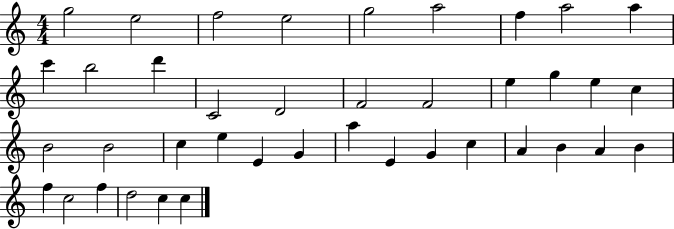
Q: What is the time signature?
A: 4/4